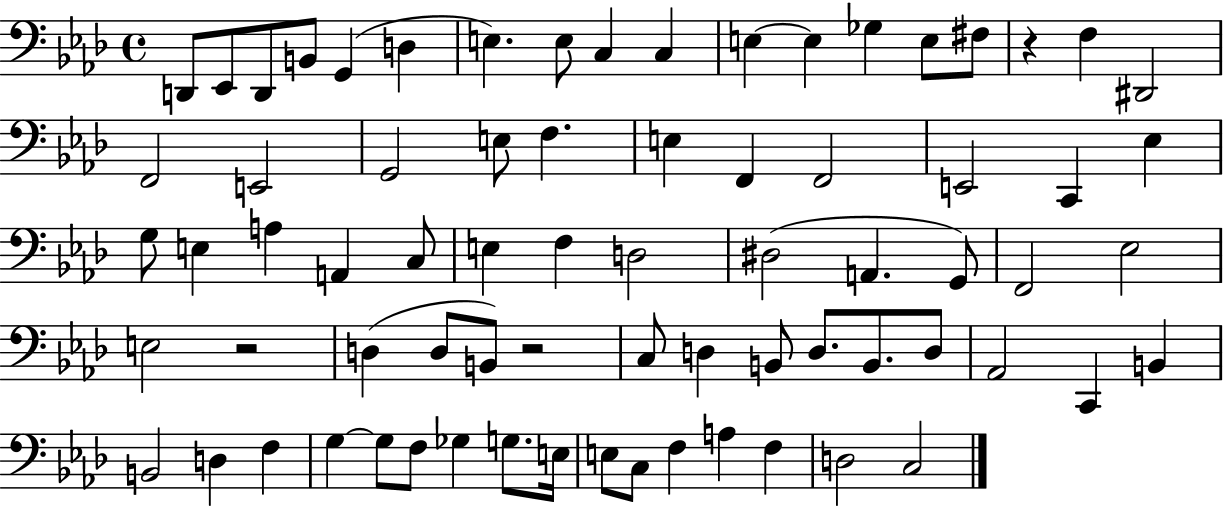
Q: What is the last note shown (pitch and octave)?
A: C3